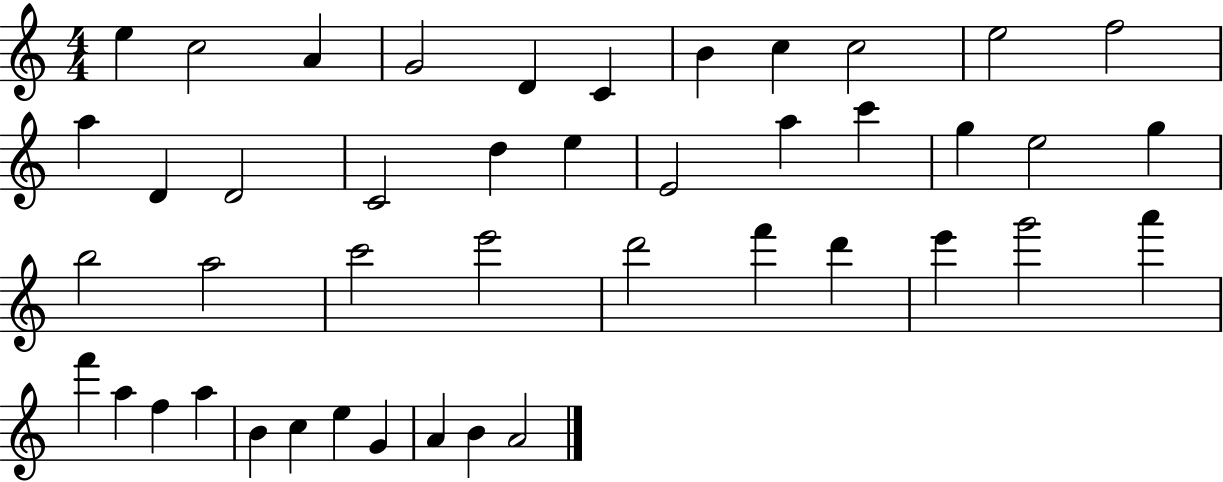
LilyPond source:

{
  \clef treble
  \numericTimeSignature
  \time 4/4
  \key c \major
  e''4 c''2 a'4 | g'2 d'4 c'4 | b'4 c''4 c''2 | e''2 f''2 | \break a''4 d'4 d'2 | c'2 d''4 e''4 | e'2 a''4 c'''4 | g''4 e''2 g''4 | \break b''2 a''2 | c'''2 e'''2 | d'''2 f'''4 d'''4 | e'''4 g'''2 a'''4 | \break f'''4 a''4 f''4 a''4 | b'4 c''4 e''4 g'4 | a'4 b'4 a'2 | \bar "|."
}